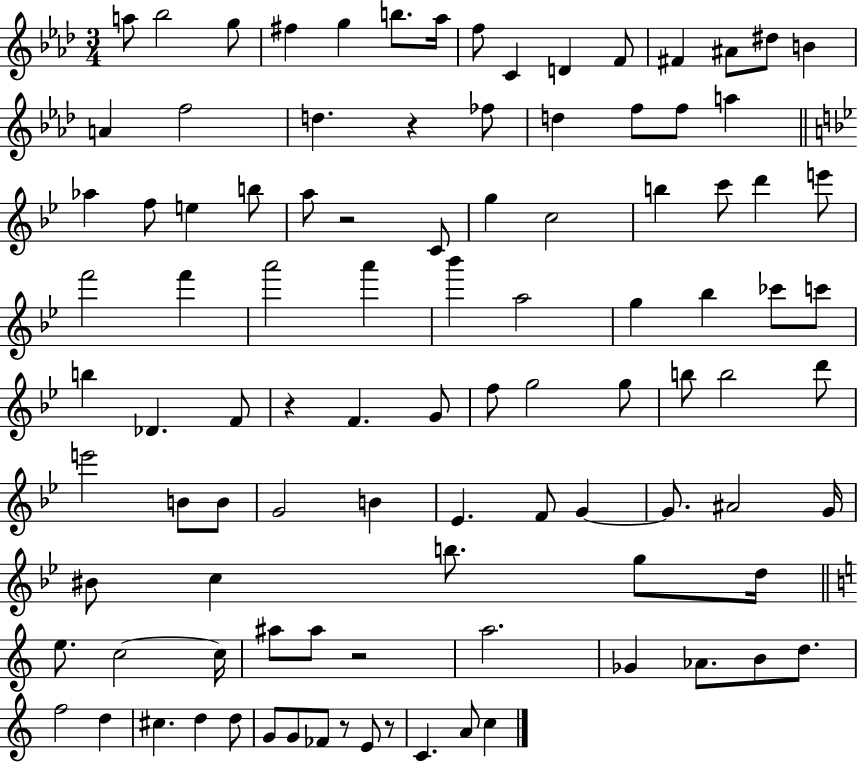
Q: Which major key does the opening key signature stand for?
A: Ab major